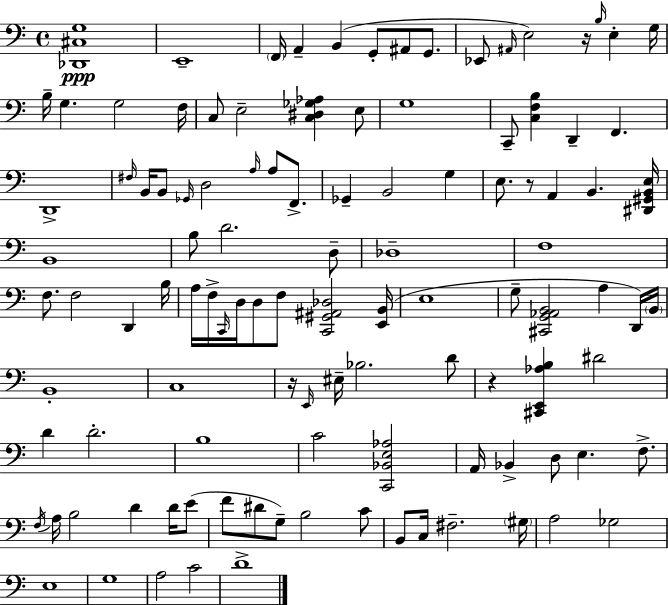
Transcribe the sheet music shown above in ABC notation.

X:1
T:
M:C
L:1/8
K:C clef=bass
!ppp![_D,,^C,G,]8 | !tenuto!E,,8 | F,,/2 !tenuto!A,,2 (B,,2 .G,, ^A,, G,,3/2 | _E,, {^A,,/2} =E,4) z/2 {B,/2} .=E,2 G,/2 |
!tenuto!B,/2 G,3 G,4 F,/2 | C, !tenuto!E,4 [C,^D,_G,_A,]2 E, | G,8 | !tenuto!C,, [C,F,B,]2 !tenuto!D,,2 F,,3 |
!accent!D,,8 | {^F,/2} B,,/2 B,, {_G,,/2} D,4 {A,/2} A, !accent!=F,,3/2 | !tenuto!_G,,2 B,,4 =G,2 | E,3/2 z A,,2 B,,3 [^D,,^G,,B,,E,]/2 |
B,,8 | B, D6 !tenuto!D, | !tenuto!_D,8 | F,8 |
F,3/2 F,4 D,,2 B,/2 | A,/2 !accent!F,/2 {C,,/2} D,/2 D, F, [C,,^G,,^A,,_D,]4 ([E,,B,,]/2 | E,8 | !tenuto!G, [^C,,G,,_A,,B,,]4 =A,2 D,,/2) B,,/2 |
.B,,8 | C,8 | z/2 {E,,/2} !tenuto!^E,/2 _B,6 D | z2 [^C,,E,,_A,B,]2 ^D4 |
D2 .D6 | B,8 | C4 [C,,_B,,E,_A,]4 | A,,/2 !accent!_B,,2 D, E,3 !accent!F,3/2 |
{/F,/2} A,/2 B,4 D2 D/2 (E | F ^D !tenuto!G,) B,4 C | B,, C,/2 !tenuto!^F,6 ^G,/2 | A,4 _G,4 |
E,8 | G,8 | A,4 C4 | !accent!D8 |]